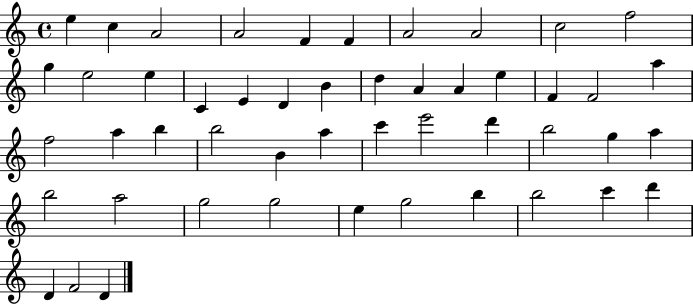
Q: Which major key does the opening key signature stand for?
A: C major